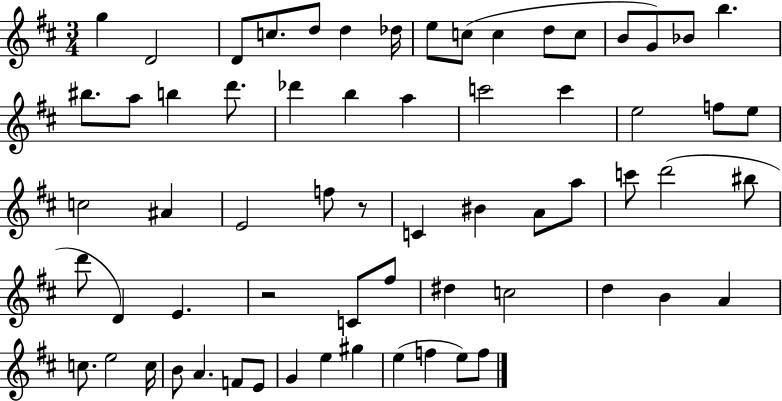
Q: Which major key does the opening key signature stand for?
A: D major